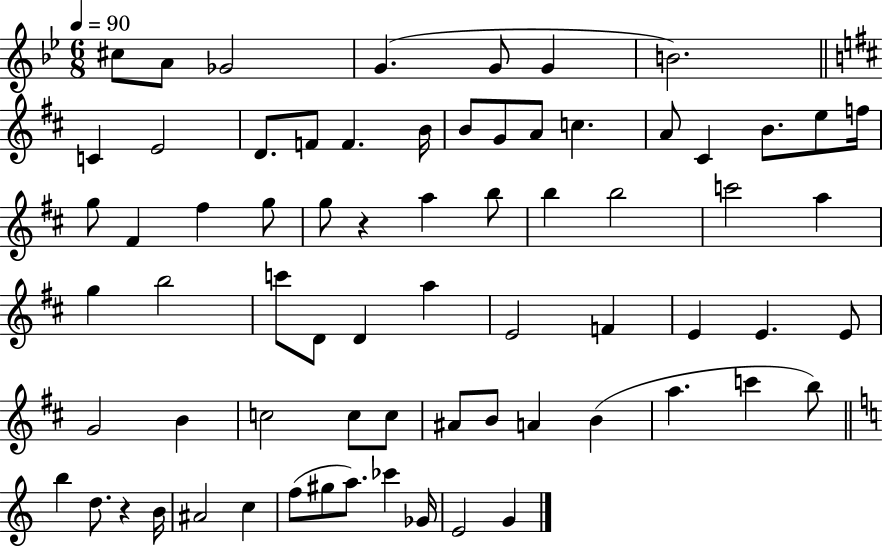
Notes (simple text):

C#5/e A4/e Gb4/h G4/q. G4/e G4/q B4/h. C4/q E4/h D4/e. F4/e F4/q. B4/s B4/e G4/e A4/e C5/q. A4/e C#4/q B4/e. E5/e F5/s G5/e F#4/q F#5/q G5/e G5/e R/q A5/q B5/e B5/q B5/h C6/h A5/q G5/q B5/h C6/e D4/e D4/q A5/q E4/h F4/q E4/q E4/q. E4/e G4/h B4/q C5/h C5/e C5/e A#4/e B4/e A4/q B4/q A5/q. C6/q B5/e B5/q D5/e. R/q B4/s A#4/h C5/q F5/e G#5/e A5/e. Cb6/q Gb4/s E4/h G4/q